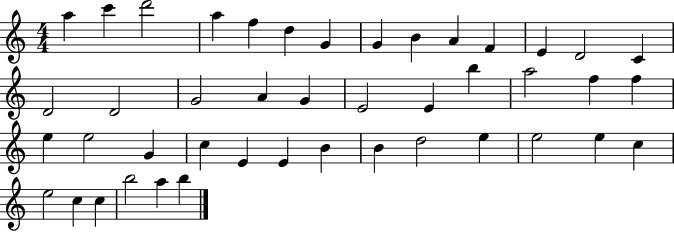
{
  \clef treble
  \numericTimeSignature
  \time 4/4
  \key c \major
  a''4 c'''4 d'''2 | a''4 f''4 d''4 g'4 | g'4 b'4 a'4 f'4 | e'4 d'2 c'4 | \break d'2 d'2 | g'2 a'4 g'4 | e'2 e'4 b''4 | a''2 f''4 f''4 | \break e''4 e''2 g'4 | c''4 e'4 e'4 b'4 | b'4 d''2 e''4 | e''2 e''4 c''4 | \break e''2 c''4 c''4 | b''2 a''4 b''4 | \bar "|."
}